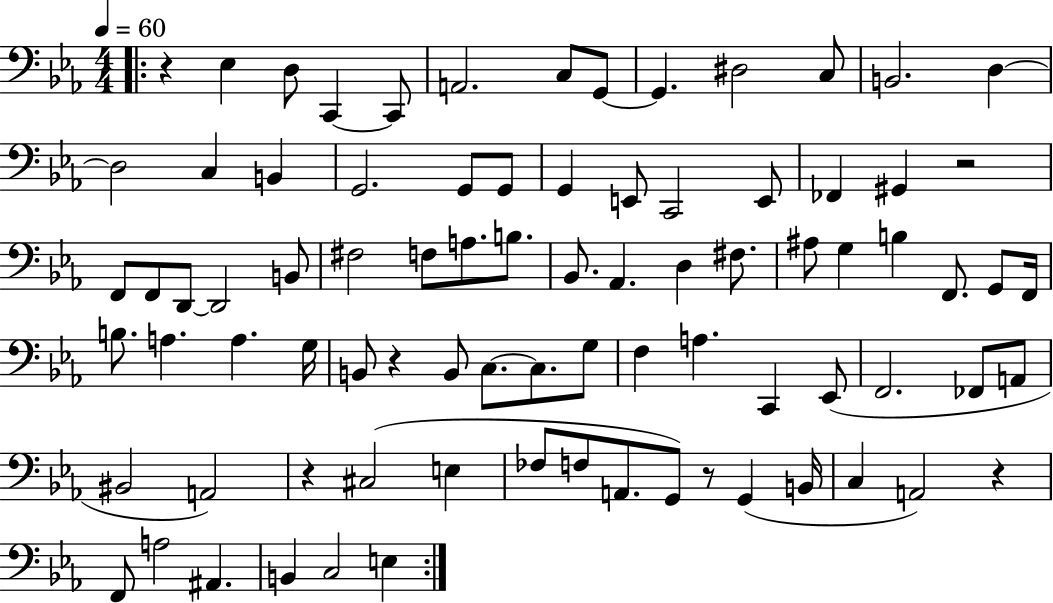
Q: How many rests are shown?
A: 6